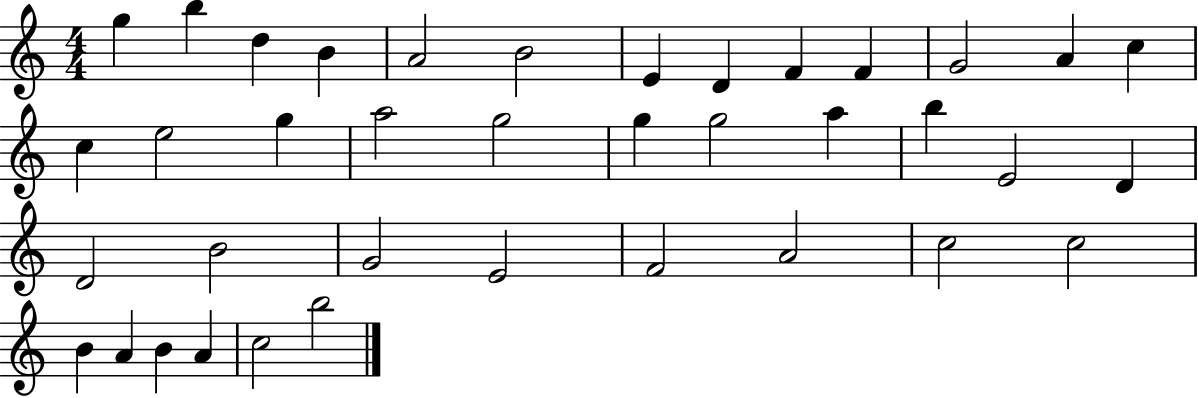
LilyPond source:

{
  \clef treble
  \numericTimeSignature
  \time 4/4
  \key c \major
  g''4 b''4 d''4 b'4 | a'2 b'2 | e'4 d'4 f'4 f'4 | g'2 a'4 c''4 | \break c''4 e''2 g''4 | a''2 g''2 | g''4 g''2 a''4 | b''4 e'2 d'4 | \break d'2 b'2 | g'2 e'2 | f'2 a'2 | c''2 c''2 | \break b'4 a'4 b'4 a'4 | c''2 b''2 | \bar "|."
}